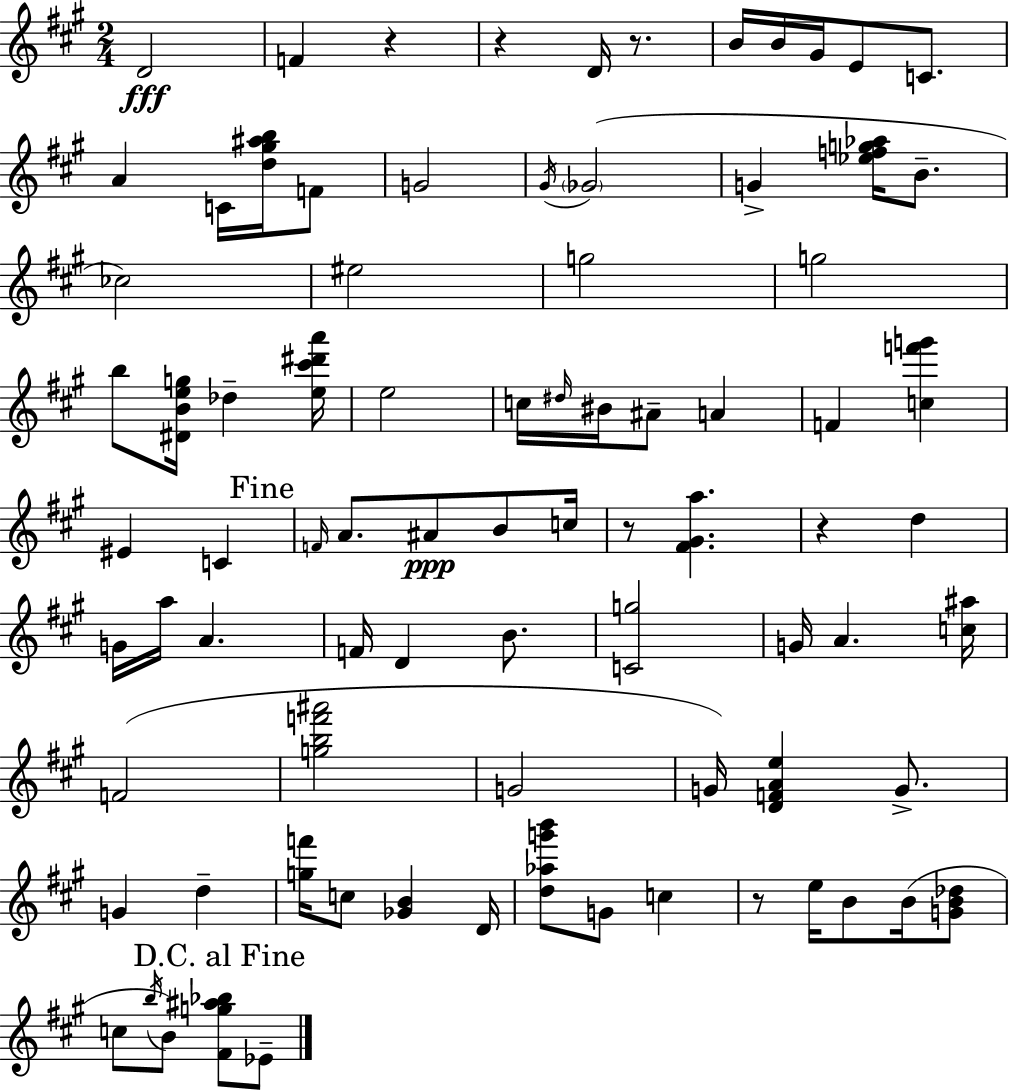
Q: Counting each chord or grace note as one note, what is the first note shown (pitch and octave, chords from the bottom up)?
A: D4